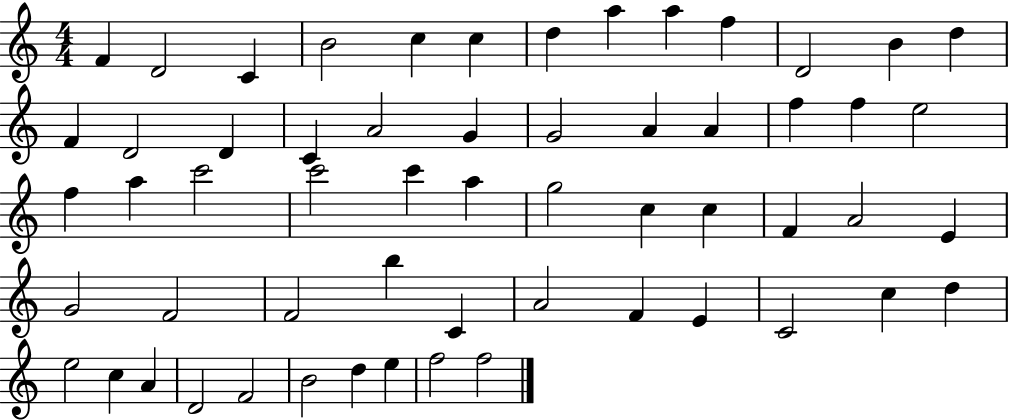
X:1
T:
M:4/4
L:1/8
K:C
F2 D4 C2 | B4 c2 c2 | d2 a2 a2 f2 | D4 B2 d2 |
F2 D4 D2 | C2 A4 G2 | G4 A2 A2 | f2 f2 e4 |
f2 a2 c'4 | c'4 c'2 a2 | g4 c2 c2 | F2 A4 E2 |
G4 F4 | F4 b2 C2 | A4 F2 E2 | C4 c2 d2 |
e4 c2 A2 | D4 F4 | B4 d2 e2 | f4 f4 |]